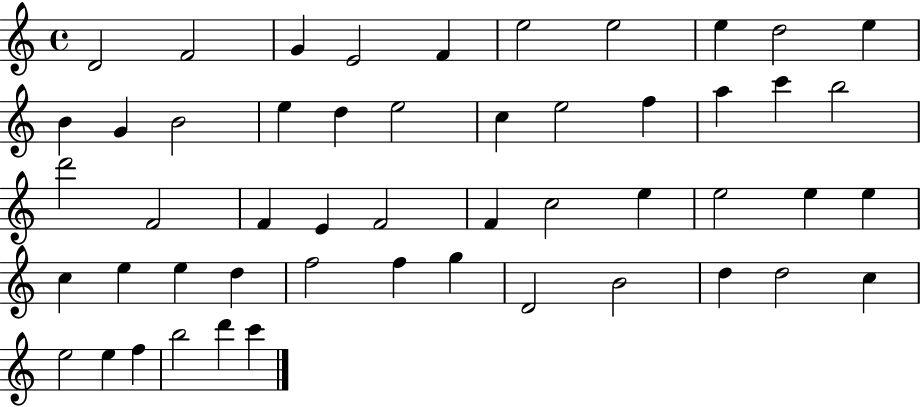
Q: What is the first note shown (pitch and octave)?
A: D4